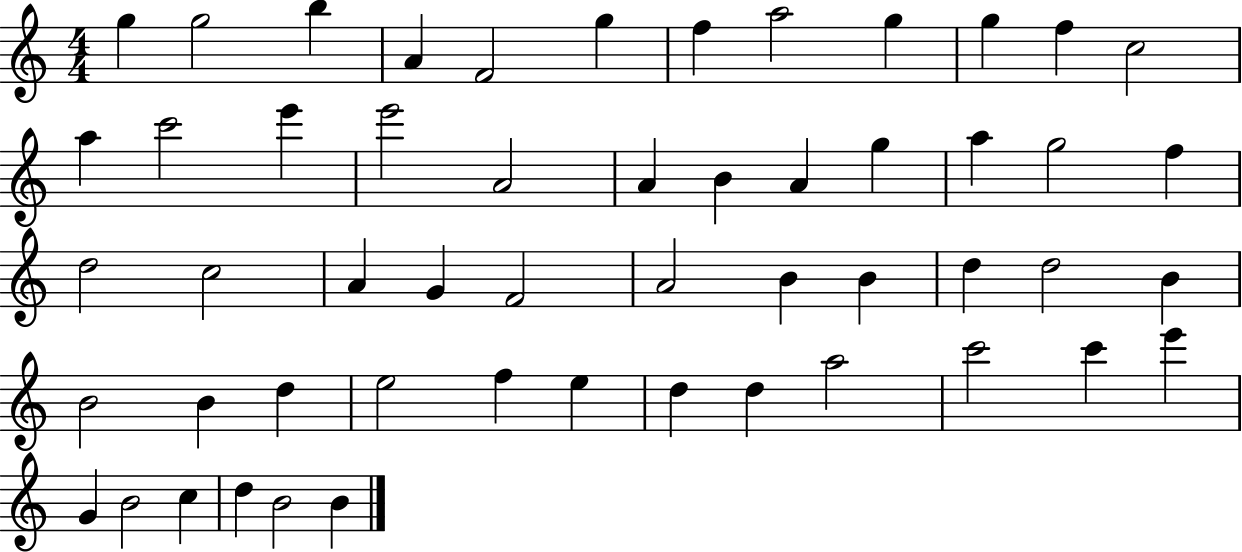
X:1
T:
M:4/4
L:1/8
K:C
g2 g4 b2 | A2 F4 g2 | f2 a4 g2 | g2 f2 c4 |
a2 c'4 e'2 | e'4 A4 | A2 B2 A2 g2 | a2 g4 f2 |
d4 c4 | A2 G2 F4 | A4 B2 B2 | d2 d4 B2 |
B4 B2 d2 | e4 f2 e2 | d2 d2 a4 | c'4 c'2 e'2 |
G2 B4 c2 | d2 B4 B2 |]